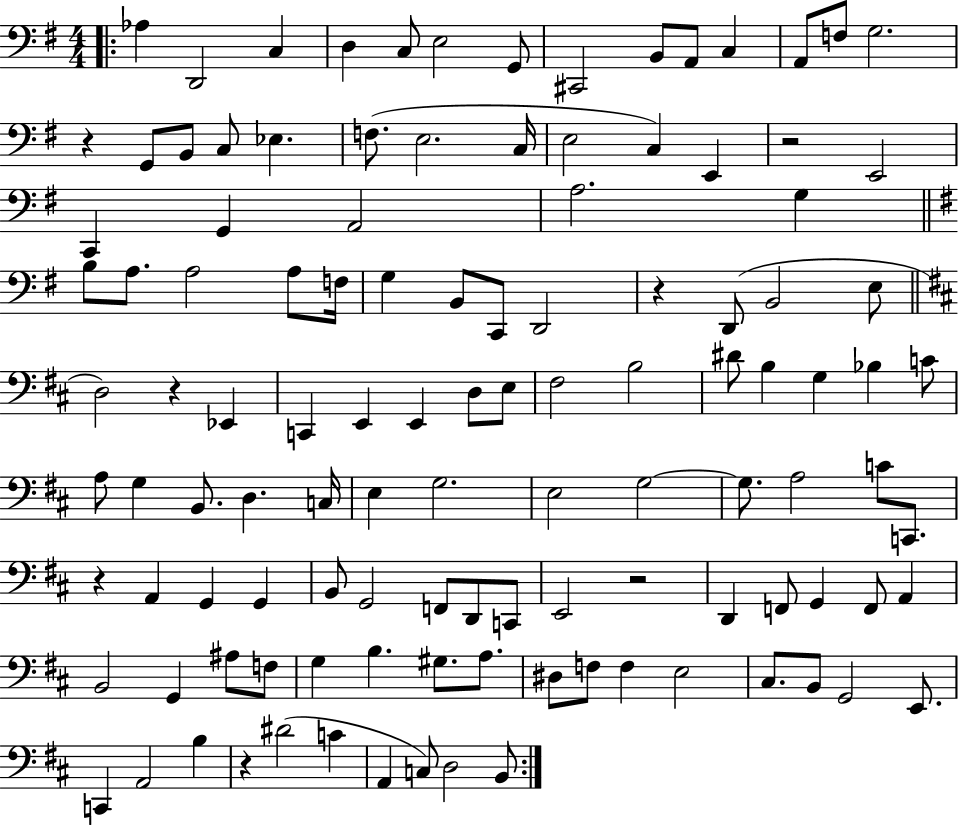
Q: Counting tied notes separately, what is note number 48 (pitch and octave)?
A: D3